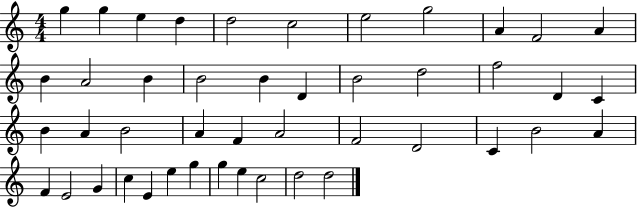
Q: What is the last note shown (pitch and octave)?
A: D5